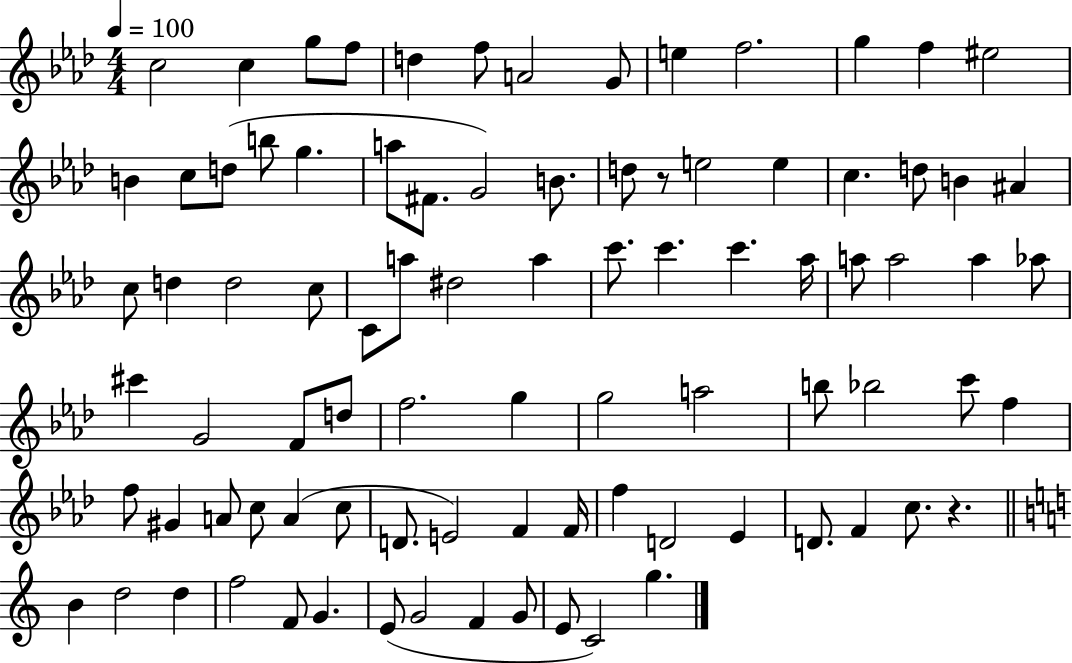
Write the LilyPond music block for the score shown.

{
  \clef treble
  \numericTimeSignature
  \time 4/4
  \key aes \major
  \tempo 4 = 100
  c''2 c''4 g''8 f''8 | d''4 f''8 a'2 g'8 | e''4 f''2. | g''4 f''4 eis''2 | \break b'4 c''8 d''8( b''8 g''4. | a''8 fis'8. g'2) b'8. | d''8 r8 e''2 e''4 | c''4. d''8 b'4 ais'4 | \break c''8 d''4 d''2 c''8 | c'8 a''8 dis''2 a''4 | c'''8. c'''4. c'''4. aes''16 | a''8 a''2 a''4 aes''8 | \break cis'''4 g'2 f'8 d''8 | f''2. g''4 | g''2 a''2 | b''8 bes''2 c'''8 f''4 | \break f''8 gis'4 a'8 c''8 a'4( c''8 | d'8. e'2) f'4 f'16 | f''4 d'2 ees'4 | d'8. f'4 c''8. r4. | \break \bar "||" \break \key c \major b'4 d''2 d''4 | f''2 f'8 g'4. | e'8( g'2 f'4 g'8 | e'8 c'2) g''4. | \break \bar "|."
}